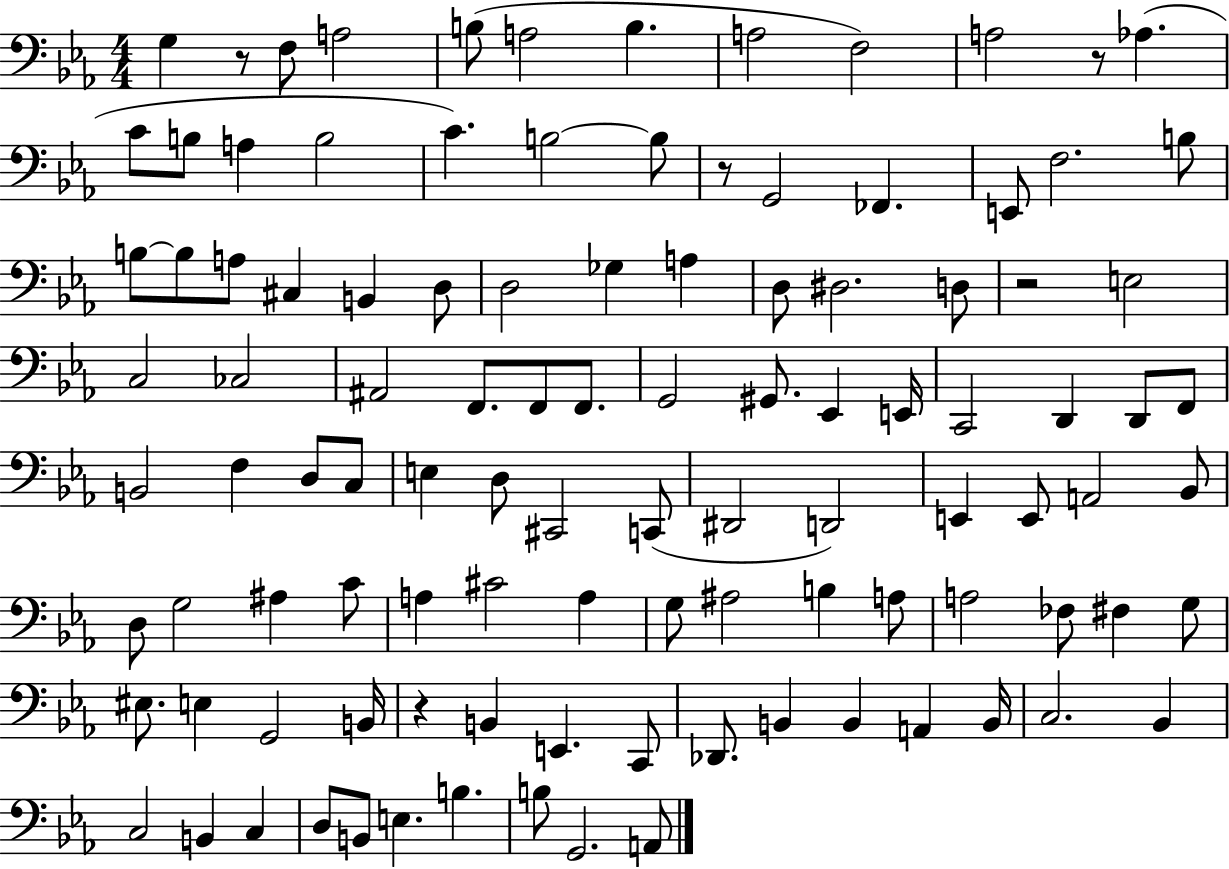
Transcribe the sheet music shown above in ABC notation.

X:1
T:
M:4/4
L:1/8
K:Eb clef=bass
G,2 z F, =A,4 | (=B, =A,4 =B,3 | =A,4 F,4) | =A,4 z (_A,3 |
C =B, =A,2 =B,4 | C3) =B,4- =B, | z G,,4 _F,,3 | =E,, F,6 =B, |
=B,- =B, =A, ^C,2 =B,,2 D, | D,4 _G,2 =A,2 | D, ^D,6 =D, | z4 =E,4 |
C,4 _C,4 | ^A,,4 F,,3/2 F,, F,,3/2 | G,,4 ^G,,3/2 E,,2 =E,,/2 | C,,4 D,,2 D,, F,, |
=B,,4 F,2 D, C, | =E,2 D, ^C,,4 (=C,, | ^D,,4 =D,,4) | =E,,2 =E,, =A,,4 B,, |
D, G,4 ^A,2 C | =A,2 ^C4 =A,2 | G, ^A,4 =B,2 =A, | =A,4 _F, ^F,2 G, |
^E,3/2 =E,2 G,,4 =B,,/2 | z2 =B,,2 =E,,3 C,, | _D,,3/2 =B,,2 =B,,2 =A,,2 =B,,/2 | C,6 B,,2 |
C,4 =B,,2 C,2 | D, =B,, =E,3 =B,3 | =B, G,,6 =A,, |]